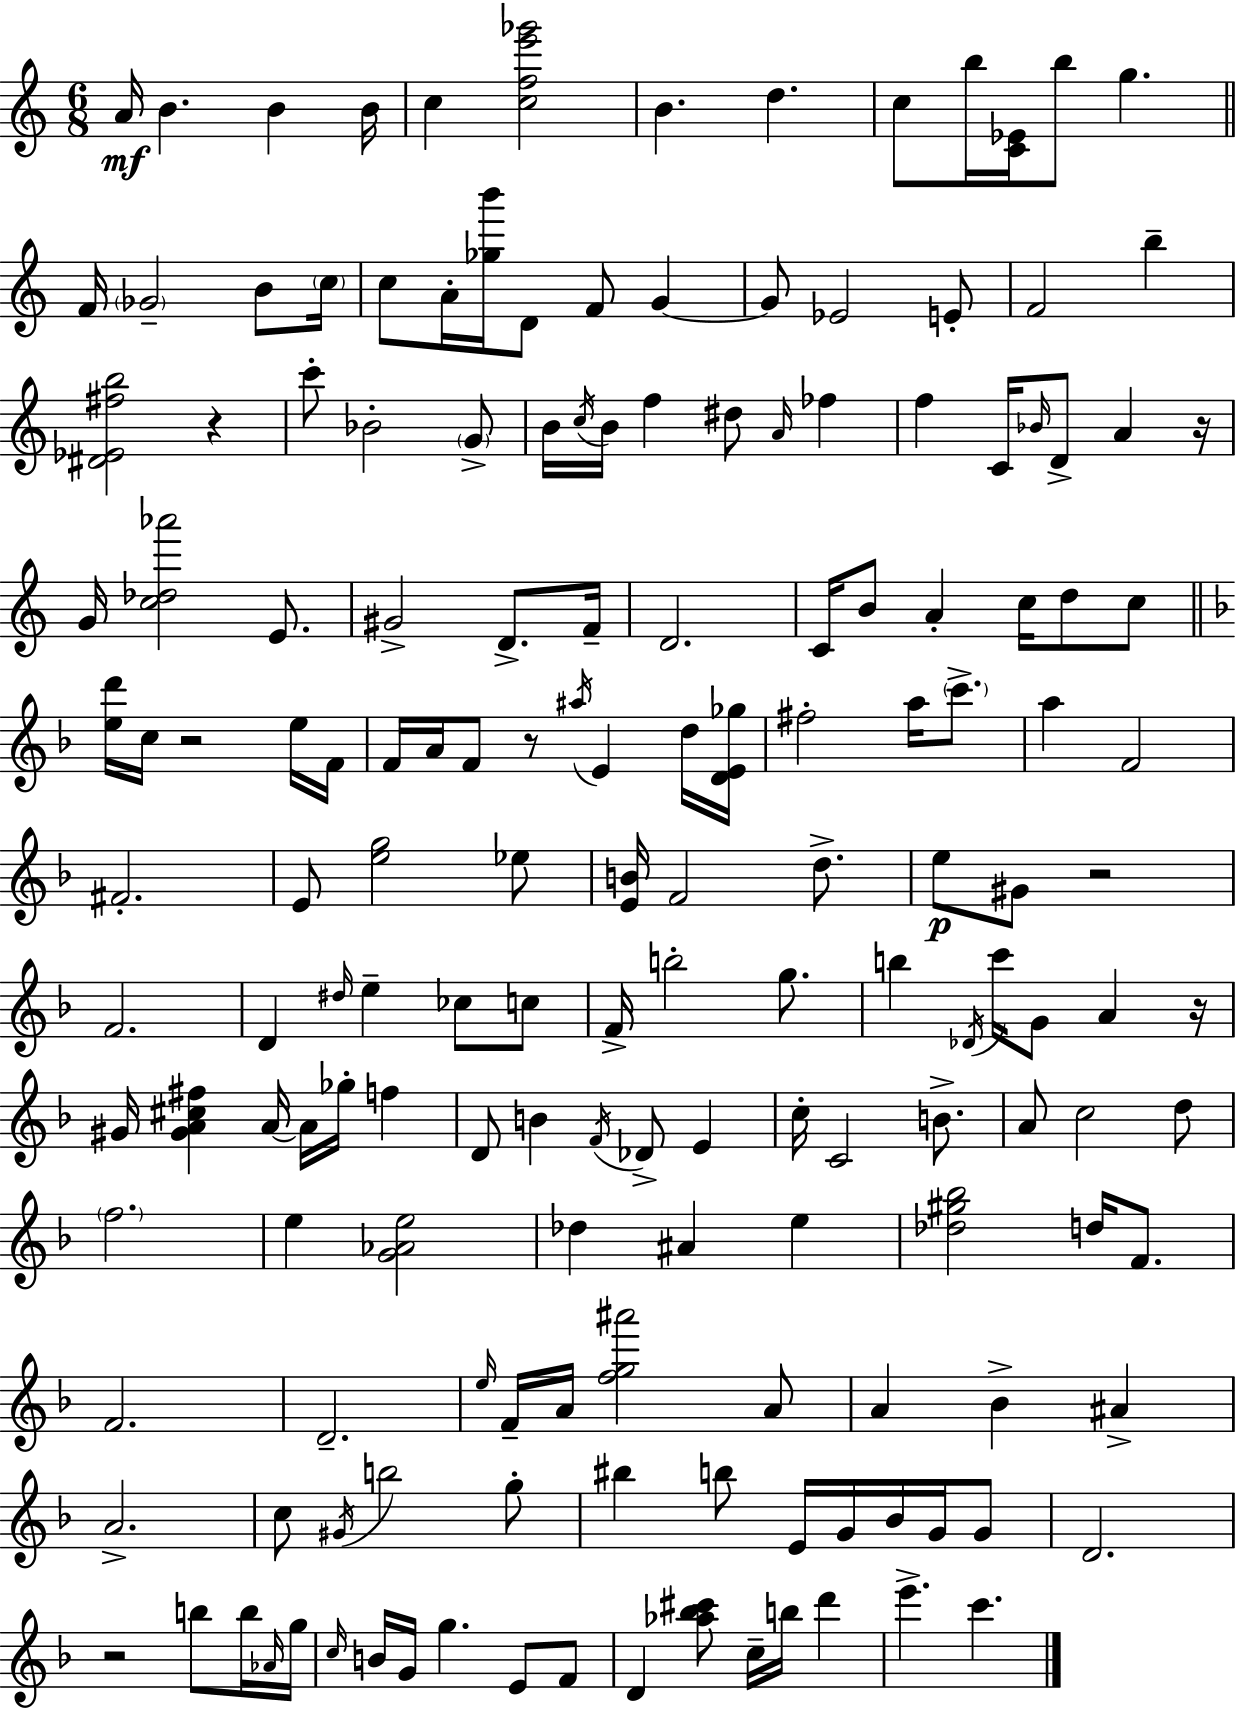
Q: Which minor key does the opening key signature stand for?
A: A minor